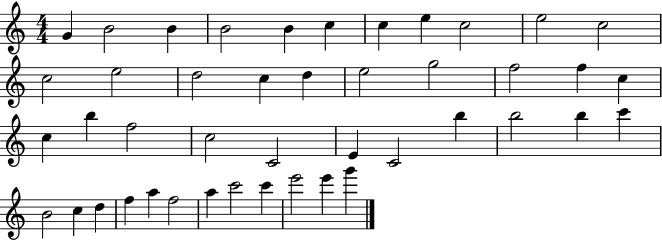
G4/q B4/h B4/q B4/h B4/q C5/q C5/q E5/q C5/h E5/h C5/h C5/h E5/h D5/h C5/q D5/q E5/h G5/h F5/h F5/q C5/q C5/q B5/q F5/h C5/h C4/h E4/q C4/h B5/q B5/h B5/q C6/q B4/h C5/q D5/q F5/q A5/q F5/h A5/q C6/h C6/q E6/h E6/q G6/q